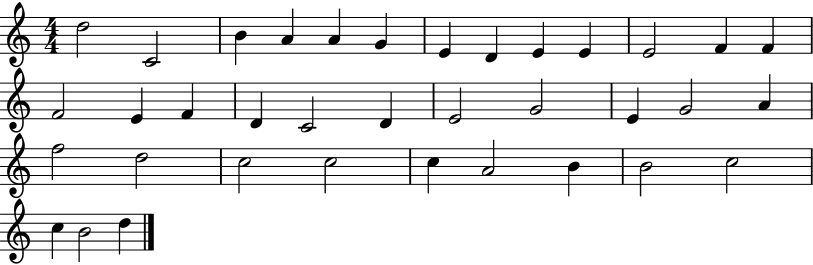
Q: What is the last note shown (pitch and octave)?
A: D5